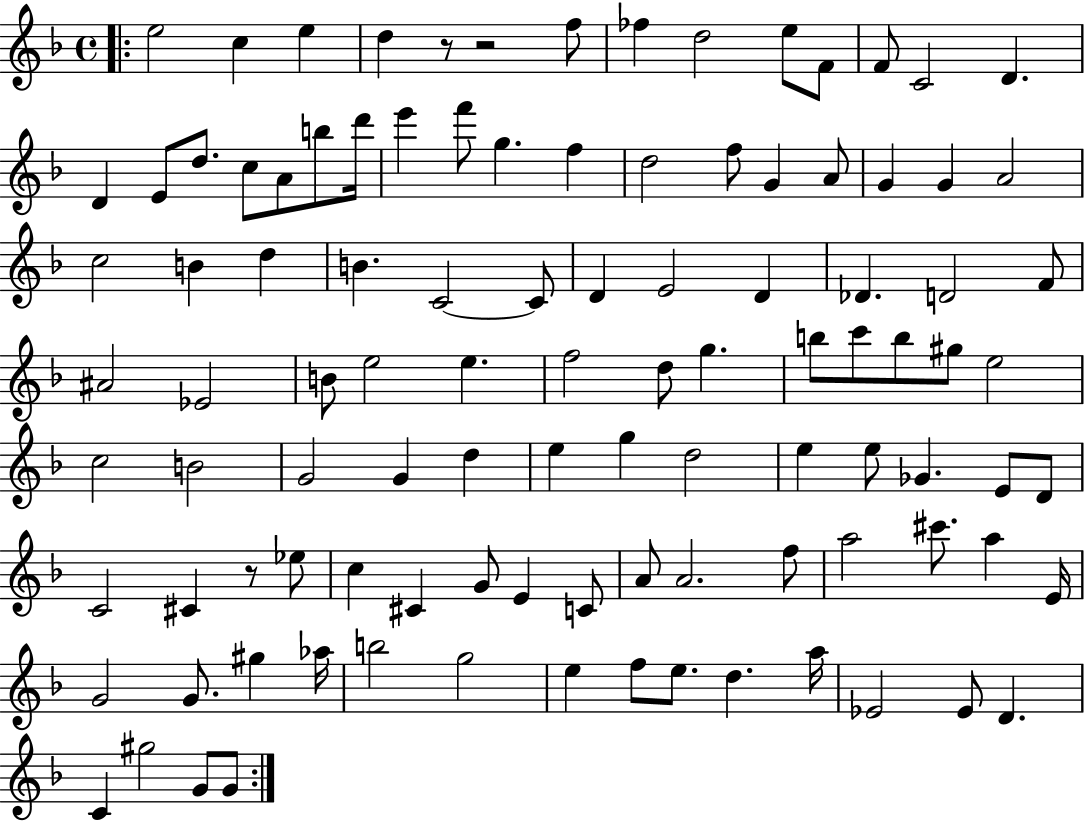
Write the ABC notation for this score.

X:1
T:
M:C
L:1/8
K:F
|: e4 c2 e2 | d2 z z4 f | _f2 d4 e =F | F C4 D3 |
D2 E d3/2 c A =b d'/2 | e'2 f' g3 f2 | d4 f G2 A | G2 G2 A4 |
c4 =B2 d2 | =B3 C4- C | D2 E4 D2 | _D3 =D4 F |
^A4 _E4 | =B e4 e3 | f4 d g3 | =b c' =b ^g e4 |
c4 =B4 | G4 G2 d2 | e2 g2 d4 | e2 e _G3 E D |
C4 ^C2 z _e | c2 ^C2 G E2 =C | A A6 f | a4 ^c'3/2 a2 E/2 |
G4 G3/2 ^g2 _a/2 | =b4 g4 | e2 f e3/2 d3 a/2 | _E4 _E D3 |
C2 ^g4 =G =G :|